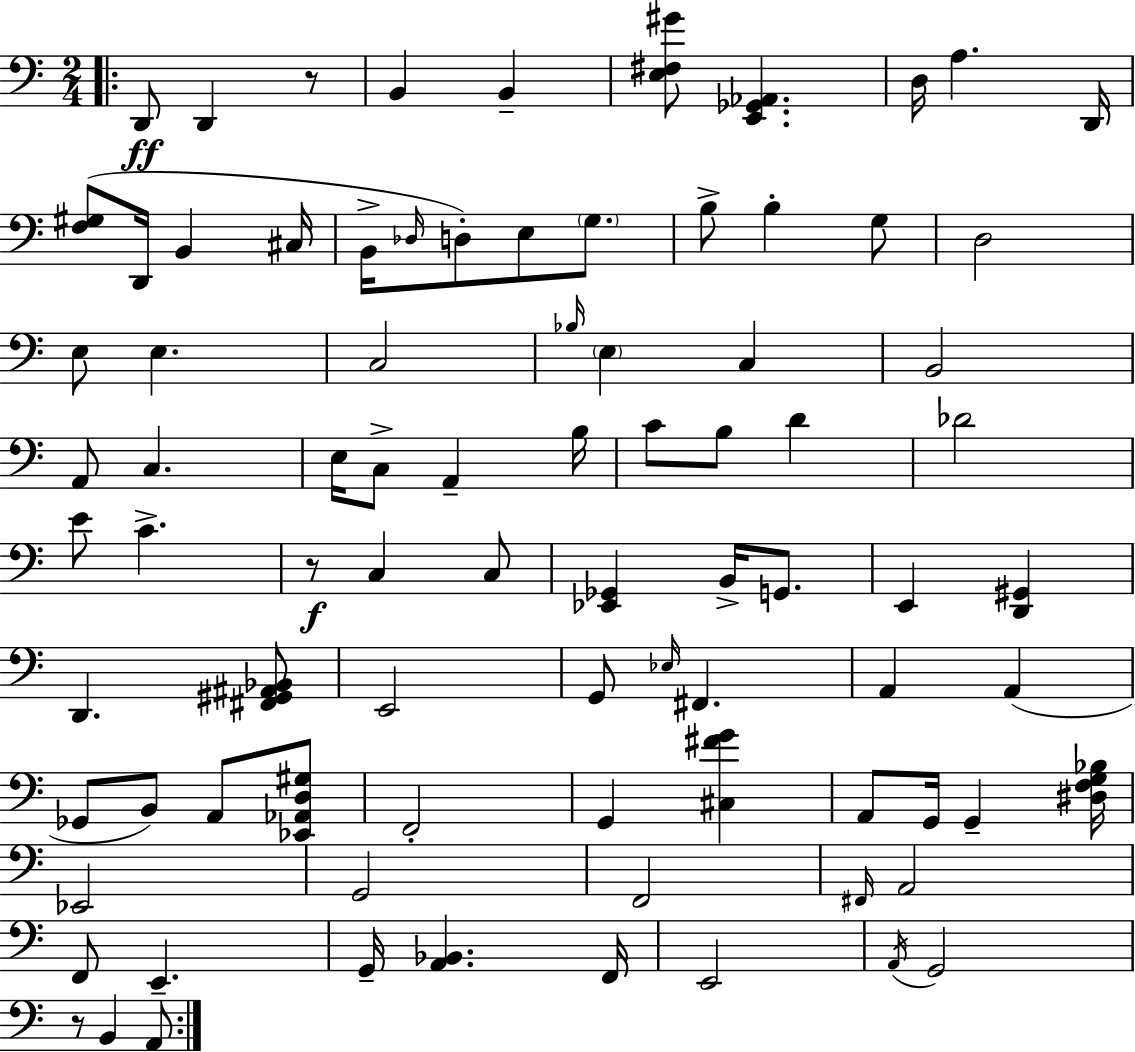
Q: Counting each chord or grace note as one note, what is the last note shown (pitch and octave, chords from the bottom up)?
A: A2